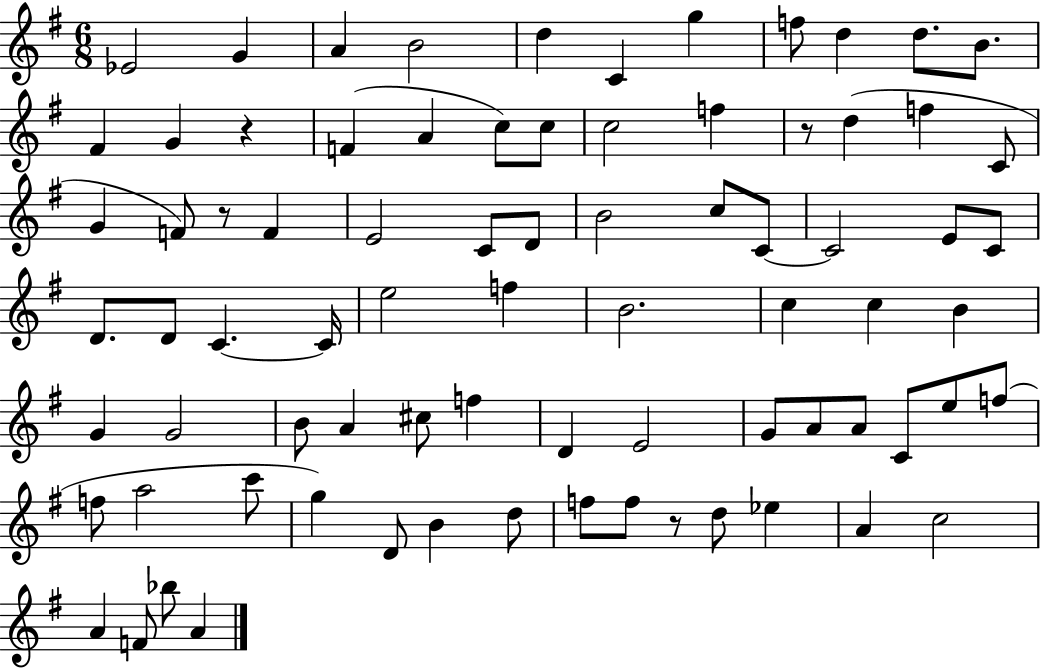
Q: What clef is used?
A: treble